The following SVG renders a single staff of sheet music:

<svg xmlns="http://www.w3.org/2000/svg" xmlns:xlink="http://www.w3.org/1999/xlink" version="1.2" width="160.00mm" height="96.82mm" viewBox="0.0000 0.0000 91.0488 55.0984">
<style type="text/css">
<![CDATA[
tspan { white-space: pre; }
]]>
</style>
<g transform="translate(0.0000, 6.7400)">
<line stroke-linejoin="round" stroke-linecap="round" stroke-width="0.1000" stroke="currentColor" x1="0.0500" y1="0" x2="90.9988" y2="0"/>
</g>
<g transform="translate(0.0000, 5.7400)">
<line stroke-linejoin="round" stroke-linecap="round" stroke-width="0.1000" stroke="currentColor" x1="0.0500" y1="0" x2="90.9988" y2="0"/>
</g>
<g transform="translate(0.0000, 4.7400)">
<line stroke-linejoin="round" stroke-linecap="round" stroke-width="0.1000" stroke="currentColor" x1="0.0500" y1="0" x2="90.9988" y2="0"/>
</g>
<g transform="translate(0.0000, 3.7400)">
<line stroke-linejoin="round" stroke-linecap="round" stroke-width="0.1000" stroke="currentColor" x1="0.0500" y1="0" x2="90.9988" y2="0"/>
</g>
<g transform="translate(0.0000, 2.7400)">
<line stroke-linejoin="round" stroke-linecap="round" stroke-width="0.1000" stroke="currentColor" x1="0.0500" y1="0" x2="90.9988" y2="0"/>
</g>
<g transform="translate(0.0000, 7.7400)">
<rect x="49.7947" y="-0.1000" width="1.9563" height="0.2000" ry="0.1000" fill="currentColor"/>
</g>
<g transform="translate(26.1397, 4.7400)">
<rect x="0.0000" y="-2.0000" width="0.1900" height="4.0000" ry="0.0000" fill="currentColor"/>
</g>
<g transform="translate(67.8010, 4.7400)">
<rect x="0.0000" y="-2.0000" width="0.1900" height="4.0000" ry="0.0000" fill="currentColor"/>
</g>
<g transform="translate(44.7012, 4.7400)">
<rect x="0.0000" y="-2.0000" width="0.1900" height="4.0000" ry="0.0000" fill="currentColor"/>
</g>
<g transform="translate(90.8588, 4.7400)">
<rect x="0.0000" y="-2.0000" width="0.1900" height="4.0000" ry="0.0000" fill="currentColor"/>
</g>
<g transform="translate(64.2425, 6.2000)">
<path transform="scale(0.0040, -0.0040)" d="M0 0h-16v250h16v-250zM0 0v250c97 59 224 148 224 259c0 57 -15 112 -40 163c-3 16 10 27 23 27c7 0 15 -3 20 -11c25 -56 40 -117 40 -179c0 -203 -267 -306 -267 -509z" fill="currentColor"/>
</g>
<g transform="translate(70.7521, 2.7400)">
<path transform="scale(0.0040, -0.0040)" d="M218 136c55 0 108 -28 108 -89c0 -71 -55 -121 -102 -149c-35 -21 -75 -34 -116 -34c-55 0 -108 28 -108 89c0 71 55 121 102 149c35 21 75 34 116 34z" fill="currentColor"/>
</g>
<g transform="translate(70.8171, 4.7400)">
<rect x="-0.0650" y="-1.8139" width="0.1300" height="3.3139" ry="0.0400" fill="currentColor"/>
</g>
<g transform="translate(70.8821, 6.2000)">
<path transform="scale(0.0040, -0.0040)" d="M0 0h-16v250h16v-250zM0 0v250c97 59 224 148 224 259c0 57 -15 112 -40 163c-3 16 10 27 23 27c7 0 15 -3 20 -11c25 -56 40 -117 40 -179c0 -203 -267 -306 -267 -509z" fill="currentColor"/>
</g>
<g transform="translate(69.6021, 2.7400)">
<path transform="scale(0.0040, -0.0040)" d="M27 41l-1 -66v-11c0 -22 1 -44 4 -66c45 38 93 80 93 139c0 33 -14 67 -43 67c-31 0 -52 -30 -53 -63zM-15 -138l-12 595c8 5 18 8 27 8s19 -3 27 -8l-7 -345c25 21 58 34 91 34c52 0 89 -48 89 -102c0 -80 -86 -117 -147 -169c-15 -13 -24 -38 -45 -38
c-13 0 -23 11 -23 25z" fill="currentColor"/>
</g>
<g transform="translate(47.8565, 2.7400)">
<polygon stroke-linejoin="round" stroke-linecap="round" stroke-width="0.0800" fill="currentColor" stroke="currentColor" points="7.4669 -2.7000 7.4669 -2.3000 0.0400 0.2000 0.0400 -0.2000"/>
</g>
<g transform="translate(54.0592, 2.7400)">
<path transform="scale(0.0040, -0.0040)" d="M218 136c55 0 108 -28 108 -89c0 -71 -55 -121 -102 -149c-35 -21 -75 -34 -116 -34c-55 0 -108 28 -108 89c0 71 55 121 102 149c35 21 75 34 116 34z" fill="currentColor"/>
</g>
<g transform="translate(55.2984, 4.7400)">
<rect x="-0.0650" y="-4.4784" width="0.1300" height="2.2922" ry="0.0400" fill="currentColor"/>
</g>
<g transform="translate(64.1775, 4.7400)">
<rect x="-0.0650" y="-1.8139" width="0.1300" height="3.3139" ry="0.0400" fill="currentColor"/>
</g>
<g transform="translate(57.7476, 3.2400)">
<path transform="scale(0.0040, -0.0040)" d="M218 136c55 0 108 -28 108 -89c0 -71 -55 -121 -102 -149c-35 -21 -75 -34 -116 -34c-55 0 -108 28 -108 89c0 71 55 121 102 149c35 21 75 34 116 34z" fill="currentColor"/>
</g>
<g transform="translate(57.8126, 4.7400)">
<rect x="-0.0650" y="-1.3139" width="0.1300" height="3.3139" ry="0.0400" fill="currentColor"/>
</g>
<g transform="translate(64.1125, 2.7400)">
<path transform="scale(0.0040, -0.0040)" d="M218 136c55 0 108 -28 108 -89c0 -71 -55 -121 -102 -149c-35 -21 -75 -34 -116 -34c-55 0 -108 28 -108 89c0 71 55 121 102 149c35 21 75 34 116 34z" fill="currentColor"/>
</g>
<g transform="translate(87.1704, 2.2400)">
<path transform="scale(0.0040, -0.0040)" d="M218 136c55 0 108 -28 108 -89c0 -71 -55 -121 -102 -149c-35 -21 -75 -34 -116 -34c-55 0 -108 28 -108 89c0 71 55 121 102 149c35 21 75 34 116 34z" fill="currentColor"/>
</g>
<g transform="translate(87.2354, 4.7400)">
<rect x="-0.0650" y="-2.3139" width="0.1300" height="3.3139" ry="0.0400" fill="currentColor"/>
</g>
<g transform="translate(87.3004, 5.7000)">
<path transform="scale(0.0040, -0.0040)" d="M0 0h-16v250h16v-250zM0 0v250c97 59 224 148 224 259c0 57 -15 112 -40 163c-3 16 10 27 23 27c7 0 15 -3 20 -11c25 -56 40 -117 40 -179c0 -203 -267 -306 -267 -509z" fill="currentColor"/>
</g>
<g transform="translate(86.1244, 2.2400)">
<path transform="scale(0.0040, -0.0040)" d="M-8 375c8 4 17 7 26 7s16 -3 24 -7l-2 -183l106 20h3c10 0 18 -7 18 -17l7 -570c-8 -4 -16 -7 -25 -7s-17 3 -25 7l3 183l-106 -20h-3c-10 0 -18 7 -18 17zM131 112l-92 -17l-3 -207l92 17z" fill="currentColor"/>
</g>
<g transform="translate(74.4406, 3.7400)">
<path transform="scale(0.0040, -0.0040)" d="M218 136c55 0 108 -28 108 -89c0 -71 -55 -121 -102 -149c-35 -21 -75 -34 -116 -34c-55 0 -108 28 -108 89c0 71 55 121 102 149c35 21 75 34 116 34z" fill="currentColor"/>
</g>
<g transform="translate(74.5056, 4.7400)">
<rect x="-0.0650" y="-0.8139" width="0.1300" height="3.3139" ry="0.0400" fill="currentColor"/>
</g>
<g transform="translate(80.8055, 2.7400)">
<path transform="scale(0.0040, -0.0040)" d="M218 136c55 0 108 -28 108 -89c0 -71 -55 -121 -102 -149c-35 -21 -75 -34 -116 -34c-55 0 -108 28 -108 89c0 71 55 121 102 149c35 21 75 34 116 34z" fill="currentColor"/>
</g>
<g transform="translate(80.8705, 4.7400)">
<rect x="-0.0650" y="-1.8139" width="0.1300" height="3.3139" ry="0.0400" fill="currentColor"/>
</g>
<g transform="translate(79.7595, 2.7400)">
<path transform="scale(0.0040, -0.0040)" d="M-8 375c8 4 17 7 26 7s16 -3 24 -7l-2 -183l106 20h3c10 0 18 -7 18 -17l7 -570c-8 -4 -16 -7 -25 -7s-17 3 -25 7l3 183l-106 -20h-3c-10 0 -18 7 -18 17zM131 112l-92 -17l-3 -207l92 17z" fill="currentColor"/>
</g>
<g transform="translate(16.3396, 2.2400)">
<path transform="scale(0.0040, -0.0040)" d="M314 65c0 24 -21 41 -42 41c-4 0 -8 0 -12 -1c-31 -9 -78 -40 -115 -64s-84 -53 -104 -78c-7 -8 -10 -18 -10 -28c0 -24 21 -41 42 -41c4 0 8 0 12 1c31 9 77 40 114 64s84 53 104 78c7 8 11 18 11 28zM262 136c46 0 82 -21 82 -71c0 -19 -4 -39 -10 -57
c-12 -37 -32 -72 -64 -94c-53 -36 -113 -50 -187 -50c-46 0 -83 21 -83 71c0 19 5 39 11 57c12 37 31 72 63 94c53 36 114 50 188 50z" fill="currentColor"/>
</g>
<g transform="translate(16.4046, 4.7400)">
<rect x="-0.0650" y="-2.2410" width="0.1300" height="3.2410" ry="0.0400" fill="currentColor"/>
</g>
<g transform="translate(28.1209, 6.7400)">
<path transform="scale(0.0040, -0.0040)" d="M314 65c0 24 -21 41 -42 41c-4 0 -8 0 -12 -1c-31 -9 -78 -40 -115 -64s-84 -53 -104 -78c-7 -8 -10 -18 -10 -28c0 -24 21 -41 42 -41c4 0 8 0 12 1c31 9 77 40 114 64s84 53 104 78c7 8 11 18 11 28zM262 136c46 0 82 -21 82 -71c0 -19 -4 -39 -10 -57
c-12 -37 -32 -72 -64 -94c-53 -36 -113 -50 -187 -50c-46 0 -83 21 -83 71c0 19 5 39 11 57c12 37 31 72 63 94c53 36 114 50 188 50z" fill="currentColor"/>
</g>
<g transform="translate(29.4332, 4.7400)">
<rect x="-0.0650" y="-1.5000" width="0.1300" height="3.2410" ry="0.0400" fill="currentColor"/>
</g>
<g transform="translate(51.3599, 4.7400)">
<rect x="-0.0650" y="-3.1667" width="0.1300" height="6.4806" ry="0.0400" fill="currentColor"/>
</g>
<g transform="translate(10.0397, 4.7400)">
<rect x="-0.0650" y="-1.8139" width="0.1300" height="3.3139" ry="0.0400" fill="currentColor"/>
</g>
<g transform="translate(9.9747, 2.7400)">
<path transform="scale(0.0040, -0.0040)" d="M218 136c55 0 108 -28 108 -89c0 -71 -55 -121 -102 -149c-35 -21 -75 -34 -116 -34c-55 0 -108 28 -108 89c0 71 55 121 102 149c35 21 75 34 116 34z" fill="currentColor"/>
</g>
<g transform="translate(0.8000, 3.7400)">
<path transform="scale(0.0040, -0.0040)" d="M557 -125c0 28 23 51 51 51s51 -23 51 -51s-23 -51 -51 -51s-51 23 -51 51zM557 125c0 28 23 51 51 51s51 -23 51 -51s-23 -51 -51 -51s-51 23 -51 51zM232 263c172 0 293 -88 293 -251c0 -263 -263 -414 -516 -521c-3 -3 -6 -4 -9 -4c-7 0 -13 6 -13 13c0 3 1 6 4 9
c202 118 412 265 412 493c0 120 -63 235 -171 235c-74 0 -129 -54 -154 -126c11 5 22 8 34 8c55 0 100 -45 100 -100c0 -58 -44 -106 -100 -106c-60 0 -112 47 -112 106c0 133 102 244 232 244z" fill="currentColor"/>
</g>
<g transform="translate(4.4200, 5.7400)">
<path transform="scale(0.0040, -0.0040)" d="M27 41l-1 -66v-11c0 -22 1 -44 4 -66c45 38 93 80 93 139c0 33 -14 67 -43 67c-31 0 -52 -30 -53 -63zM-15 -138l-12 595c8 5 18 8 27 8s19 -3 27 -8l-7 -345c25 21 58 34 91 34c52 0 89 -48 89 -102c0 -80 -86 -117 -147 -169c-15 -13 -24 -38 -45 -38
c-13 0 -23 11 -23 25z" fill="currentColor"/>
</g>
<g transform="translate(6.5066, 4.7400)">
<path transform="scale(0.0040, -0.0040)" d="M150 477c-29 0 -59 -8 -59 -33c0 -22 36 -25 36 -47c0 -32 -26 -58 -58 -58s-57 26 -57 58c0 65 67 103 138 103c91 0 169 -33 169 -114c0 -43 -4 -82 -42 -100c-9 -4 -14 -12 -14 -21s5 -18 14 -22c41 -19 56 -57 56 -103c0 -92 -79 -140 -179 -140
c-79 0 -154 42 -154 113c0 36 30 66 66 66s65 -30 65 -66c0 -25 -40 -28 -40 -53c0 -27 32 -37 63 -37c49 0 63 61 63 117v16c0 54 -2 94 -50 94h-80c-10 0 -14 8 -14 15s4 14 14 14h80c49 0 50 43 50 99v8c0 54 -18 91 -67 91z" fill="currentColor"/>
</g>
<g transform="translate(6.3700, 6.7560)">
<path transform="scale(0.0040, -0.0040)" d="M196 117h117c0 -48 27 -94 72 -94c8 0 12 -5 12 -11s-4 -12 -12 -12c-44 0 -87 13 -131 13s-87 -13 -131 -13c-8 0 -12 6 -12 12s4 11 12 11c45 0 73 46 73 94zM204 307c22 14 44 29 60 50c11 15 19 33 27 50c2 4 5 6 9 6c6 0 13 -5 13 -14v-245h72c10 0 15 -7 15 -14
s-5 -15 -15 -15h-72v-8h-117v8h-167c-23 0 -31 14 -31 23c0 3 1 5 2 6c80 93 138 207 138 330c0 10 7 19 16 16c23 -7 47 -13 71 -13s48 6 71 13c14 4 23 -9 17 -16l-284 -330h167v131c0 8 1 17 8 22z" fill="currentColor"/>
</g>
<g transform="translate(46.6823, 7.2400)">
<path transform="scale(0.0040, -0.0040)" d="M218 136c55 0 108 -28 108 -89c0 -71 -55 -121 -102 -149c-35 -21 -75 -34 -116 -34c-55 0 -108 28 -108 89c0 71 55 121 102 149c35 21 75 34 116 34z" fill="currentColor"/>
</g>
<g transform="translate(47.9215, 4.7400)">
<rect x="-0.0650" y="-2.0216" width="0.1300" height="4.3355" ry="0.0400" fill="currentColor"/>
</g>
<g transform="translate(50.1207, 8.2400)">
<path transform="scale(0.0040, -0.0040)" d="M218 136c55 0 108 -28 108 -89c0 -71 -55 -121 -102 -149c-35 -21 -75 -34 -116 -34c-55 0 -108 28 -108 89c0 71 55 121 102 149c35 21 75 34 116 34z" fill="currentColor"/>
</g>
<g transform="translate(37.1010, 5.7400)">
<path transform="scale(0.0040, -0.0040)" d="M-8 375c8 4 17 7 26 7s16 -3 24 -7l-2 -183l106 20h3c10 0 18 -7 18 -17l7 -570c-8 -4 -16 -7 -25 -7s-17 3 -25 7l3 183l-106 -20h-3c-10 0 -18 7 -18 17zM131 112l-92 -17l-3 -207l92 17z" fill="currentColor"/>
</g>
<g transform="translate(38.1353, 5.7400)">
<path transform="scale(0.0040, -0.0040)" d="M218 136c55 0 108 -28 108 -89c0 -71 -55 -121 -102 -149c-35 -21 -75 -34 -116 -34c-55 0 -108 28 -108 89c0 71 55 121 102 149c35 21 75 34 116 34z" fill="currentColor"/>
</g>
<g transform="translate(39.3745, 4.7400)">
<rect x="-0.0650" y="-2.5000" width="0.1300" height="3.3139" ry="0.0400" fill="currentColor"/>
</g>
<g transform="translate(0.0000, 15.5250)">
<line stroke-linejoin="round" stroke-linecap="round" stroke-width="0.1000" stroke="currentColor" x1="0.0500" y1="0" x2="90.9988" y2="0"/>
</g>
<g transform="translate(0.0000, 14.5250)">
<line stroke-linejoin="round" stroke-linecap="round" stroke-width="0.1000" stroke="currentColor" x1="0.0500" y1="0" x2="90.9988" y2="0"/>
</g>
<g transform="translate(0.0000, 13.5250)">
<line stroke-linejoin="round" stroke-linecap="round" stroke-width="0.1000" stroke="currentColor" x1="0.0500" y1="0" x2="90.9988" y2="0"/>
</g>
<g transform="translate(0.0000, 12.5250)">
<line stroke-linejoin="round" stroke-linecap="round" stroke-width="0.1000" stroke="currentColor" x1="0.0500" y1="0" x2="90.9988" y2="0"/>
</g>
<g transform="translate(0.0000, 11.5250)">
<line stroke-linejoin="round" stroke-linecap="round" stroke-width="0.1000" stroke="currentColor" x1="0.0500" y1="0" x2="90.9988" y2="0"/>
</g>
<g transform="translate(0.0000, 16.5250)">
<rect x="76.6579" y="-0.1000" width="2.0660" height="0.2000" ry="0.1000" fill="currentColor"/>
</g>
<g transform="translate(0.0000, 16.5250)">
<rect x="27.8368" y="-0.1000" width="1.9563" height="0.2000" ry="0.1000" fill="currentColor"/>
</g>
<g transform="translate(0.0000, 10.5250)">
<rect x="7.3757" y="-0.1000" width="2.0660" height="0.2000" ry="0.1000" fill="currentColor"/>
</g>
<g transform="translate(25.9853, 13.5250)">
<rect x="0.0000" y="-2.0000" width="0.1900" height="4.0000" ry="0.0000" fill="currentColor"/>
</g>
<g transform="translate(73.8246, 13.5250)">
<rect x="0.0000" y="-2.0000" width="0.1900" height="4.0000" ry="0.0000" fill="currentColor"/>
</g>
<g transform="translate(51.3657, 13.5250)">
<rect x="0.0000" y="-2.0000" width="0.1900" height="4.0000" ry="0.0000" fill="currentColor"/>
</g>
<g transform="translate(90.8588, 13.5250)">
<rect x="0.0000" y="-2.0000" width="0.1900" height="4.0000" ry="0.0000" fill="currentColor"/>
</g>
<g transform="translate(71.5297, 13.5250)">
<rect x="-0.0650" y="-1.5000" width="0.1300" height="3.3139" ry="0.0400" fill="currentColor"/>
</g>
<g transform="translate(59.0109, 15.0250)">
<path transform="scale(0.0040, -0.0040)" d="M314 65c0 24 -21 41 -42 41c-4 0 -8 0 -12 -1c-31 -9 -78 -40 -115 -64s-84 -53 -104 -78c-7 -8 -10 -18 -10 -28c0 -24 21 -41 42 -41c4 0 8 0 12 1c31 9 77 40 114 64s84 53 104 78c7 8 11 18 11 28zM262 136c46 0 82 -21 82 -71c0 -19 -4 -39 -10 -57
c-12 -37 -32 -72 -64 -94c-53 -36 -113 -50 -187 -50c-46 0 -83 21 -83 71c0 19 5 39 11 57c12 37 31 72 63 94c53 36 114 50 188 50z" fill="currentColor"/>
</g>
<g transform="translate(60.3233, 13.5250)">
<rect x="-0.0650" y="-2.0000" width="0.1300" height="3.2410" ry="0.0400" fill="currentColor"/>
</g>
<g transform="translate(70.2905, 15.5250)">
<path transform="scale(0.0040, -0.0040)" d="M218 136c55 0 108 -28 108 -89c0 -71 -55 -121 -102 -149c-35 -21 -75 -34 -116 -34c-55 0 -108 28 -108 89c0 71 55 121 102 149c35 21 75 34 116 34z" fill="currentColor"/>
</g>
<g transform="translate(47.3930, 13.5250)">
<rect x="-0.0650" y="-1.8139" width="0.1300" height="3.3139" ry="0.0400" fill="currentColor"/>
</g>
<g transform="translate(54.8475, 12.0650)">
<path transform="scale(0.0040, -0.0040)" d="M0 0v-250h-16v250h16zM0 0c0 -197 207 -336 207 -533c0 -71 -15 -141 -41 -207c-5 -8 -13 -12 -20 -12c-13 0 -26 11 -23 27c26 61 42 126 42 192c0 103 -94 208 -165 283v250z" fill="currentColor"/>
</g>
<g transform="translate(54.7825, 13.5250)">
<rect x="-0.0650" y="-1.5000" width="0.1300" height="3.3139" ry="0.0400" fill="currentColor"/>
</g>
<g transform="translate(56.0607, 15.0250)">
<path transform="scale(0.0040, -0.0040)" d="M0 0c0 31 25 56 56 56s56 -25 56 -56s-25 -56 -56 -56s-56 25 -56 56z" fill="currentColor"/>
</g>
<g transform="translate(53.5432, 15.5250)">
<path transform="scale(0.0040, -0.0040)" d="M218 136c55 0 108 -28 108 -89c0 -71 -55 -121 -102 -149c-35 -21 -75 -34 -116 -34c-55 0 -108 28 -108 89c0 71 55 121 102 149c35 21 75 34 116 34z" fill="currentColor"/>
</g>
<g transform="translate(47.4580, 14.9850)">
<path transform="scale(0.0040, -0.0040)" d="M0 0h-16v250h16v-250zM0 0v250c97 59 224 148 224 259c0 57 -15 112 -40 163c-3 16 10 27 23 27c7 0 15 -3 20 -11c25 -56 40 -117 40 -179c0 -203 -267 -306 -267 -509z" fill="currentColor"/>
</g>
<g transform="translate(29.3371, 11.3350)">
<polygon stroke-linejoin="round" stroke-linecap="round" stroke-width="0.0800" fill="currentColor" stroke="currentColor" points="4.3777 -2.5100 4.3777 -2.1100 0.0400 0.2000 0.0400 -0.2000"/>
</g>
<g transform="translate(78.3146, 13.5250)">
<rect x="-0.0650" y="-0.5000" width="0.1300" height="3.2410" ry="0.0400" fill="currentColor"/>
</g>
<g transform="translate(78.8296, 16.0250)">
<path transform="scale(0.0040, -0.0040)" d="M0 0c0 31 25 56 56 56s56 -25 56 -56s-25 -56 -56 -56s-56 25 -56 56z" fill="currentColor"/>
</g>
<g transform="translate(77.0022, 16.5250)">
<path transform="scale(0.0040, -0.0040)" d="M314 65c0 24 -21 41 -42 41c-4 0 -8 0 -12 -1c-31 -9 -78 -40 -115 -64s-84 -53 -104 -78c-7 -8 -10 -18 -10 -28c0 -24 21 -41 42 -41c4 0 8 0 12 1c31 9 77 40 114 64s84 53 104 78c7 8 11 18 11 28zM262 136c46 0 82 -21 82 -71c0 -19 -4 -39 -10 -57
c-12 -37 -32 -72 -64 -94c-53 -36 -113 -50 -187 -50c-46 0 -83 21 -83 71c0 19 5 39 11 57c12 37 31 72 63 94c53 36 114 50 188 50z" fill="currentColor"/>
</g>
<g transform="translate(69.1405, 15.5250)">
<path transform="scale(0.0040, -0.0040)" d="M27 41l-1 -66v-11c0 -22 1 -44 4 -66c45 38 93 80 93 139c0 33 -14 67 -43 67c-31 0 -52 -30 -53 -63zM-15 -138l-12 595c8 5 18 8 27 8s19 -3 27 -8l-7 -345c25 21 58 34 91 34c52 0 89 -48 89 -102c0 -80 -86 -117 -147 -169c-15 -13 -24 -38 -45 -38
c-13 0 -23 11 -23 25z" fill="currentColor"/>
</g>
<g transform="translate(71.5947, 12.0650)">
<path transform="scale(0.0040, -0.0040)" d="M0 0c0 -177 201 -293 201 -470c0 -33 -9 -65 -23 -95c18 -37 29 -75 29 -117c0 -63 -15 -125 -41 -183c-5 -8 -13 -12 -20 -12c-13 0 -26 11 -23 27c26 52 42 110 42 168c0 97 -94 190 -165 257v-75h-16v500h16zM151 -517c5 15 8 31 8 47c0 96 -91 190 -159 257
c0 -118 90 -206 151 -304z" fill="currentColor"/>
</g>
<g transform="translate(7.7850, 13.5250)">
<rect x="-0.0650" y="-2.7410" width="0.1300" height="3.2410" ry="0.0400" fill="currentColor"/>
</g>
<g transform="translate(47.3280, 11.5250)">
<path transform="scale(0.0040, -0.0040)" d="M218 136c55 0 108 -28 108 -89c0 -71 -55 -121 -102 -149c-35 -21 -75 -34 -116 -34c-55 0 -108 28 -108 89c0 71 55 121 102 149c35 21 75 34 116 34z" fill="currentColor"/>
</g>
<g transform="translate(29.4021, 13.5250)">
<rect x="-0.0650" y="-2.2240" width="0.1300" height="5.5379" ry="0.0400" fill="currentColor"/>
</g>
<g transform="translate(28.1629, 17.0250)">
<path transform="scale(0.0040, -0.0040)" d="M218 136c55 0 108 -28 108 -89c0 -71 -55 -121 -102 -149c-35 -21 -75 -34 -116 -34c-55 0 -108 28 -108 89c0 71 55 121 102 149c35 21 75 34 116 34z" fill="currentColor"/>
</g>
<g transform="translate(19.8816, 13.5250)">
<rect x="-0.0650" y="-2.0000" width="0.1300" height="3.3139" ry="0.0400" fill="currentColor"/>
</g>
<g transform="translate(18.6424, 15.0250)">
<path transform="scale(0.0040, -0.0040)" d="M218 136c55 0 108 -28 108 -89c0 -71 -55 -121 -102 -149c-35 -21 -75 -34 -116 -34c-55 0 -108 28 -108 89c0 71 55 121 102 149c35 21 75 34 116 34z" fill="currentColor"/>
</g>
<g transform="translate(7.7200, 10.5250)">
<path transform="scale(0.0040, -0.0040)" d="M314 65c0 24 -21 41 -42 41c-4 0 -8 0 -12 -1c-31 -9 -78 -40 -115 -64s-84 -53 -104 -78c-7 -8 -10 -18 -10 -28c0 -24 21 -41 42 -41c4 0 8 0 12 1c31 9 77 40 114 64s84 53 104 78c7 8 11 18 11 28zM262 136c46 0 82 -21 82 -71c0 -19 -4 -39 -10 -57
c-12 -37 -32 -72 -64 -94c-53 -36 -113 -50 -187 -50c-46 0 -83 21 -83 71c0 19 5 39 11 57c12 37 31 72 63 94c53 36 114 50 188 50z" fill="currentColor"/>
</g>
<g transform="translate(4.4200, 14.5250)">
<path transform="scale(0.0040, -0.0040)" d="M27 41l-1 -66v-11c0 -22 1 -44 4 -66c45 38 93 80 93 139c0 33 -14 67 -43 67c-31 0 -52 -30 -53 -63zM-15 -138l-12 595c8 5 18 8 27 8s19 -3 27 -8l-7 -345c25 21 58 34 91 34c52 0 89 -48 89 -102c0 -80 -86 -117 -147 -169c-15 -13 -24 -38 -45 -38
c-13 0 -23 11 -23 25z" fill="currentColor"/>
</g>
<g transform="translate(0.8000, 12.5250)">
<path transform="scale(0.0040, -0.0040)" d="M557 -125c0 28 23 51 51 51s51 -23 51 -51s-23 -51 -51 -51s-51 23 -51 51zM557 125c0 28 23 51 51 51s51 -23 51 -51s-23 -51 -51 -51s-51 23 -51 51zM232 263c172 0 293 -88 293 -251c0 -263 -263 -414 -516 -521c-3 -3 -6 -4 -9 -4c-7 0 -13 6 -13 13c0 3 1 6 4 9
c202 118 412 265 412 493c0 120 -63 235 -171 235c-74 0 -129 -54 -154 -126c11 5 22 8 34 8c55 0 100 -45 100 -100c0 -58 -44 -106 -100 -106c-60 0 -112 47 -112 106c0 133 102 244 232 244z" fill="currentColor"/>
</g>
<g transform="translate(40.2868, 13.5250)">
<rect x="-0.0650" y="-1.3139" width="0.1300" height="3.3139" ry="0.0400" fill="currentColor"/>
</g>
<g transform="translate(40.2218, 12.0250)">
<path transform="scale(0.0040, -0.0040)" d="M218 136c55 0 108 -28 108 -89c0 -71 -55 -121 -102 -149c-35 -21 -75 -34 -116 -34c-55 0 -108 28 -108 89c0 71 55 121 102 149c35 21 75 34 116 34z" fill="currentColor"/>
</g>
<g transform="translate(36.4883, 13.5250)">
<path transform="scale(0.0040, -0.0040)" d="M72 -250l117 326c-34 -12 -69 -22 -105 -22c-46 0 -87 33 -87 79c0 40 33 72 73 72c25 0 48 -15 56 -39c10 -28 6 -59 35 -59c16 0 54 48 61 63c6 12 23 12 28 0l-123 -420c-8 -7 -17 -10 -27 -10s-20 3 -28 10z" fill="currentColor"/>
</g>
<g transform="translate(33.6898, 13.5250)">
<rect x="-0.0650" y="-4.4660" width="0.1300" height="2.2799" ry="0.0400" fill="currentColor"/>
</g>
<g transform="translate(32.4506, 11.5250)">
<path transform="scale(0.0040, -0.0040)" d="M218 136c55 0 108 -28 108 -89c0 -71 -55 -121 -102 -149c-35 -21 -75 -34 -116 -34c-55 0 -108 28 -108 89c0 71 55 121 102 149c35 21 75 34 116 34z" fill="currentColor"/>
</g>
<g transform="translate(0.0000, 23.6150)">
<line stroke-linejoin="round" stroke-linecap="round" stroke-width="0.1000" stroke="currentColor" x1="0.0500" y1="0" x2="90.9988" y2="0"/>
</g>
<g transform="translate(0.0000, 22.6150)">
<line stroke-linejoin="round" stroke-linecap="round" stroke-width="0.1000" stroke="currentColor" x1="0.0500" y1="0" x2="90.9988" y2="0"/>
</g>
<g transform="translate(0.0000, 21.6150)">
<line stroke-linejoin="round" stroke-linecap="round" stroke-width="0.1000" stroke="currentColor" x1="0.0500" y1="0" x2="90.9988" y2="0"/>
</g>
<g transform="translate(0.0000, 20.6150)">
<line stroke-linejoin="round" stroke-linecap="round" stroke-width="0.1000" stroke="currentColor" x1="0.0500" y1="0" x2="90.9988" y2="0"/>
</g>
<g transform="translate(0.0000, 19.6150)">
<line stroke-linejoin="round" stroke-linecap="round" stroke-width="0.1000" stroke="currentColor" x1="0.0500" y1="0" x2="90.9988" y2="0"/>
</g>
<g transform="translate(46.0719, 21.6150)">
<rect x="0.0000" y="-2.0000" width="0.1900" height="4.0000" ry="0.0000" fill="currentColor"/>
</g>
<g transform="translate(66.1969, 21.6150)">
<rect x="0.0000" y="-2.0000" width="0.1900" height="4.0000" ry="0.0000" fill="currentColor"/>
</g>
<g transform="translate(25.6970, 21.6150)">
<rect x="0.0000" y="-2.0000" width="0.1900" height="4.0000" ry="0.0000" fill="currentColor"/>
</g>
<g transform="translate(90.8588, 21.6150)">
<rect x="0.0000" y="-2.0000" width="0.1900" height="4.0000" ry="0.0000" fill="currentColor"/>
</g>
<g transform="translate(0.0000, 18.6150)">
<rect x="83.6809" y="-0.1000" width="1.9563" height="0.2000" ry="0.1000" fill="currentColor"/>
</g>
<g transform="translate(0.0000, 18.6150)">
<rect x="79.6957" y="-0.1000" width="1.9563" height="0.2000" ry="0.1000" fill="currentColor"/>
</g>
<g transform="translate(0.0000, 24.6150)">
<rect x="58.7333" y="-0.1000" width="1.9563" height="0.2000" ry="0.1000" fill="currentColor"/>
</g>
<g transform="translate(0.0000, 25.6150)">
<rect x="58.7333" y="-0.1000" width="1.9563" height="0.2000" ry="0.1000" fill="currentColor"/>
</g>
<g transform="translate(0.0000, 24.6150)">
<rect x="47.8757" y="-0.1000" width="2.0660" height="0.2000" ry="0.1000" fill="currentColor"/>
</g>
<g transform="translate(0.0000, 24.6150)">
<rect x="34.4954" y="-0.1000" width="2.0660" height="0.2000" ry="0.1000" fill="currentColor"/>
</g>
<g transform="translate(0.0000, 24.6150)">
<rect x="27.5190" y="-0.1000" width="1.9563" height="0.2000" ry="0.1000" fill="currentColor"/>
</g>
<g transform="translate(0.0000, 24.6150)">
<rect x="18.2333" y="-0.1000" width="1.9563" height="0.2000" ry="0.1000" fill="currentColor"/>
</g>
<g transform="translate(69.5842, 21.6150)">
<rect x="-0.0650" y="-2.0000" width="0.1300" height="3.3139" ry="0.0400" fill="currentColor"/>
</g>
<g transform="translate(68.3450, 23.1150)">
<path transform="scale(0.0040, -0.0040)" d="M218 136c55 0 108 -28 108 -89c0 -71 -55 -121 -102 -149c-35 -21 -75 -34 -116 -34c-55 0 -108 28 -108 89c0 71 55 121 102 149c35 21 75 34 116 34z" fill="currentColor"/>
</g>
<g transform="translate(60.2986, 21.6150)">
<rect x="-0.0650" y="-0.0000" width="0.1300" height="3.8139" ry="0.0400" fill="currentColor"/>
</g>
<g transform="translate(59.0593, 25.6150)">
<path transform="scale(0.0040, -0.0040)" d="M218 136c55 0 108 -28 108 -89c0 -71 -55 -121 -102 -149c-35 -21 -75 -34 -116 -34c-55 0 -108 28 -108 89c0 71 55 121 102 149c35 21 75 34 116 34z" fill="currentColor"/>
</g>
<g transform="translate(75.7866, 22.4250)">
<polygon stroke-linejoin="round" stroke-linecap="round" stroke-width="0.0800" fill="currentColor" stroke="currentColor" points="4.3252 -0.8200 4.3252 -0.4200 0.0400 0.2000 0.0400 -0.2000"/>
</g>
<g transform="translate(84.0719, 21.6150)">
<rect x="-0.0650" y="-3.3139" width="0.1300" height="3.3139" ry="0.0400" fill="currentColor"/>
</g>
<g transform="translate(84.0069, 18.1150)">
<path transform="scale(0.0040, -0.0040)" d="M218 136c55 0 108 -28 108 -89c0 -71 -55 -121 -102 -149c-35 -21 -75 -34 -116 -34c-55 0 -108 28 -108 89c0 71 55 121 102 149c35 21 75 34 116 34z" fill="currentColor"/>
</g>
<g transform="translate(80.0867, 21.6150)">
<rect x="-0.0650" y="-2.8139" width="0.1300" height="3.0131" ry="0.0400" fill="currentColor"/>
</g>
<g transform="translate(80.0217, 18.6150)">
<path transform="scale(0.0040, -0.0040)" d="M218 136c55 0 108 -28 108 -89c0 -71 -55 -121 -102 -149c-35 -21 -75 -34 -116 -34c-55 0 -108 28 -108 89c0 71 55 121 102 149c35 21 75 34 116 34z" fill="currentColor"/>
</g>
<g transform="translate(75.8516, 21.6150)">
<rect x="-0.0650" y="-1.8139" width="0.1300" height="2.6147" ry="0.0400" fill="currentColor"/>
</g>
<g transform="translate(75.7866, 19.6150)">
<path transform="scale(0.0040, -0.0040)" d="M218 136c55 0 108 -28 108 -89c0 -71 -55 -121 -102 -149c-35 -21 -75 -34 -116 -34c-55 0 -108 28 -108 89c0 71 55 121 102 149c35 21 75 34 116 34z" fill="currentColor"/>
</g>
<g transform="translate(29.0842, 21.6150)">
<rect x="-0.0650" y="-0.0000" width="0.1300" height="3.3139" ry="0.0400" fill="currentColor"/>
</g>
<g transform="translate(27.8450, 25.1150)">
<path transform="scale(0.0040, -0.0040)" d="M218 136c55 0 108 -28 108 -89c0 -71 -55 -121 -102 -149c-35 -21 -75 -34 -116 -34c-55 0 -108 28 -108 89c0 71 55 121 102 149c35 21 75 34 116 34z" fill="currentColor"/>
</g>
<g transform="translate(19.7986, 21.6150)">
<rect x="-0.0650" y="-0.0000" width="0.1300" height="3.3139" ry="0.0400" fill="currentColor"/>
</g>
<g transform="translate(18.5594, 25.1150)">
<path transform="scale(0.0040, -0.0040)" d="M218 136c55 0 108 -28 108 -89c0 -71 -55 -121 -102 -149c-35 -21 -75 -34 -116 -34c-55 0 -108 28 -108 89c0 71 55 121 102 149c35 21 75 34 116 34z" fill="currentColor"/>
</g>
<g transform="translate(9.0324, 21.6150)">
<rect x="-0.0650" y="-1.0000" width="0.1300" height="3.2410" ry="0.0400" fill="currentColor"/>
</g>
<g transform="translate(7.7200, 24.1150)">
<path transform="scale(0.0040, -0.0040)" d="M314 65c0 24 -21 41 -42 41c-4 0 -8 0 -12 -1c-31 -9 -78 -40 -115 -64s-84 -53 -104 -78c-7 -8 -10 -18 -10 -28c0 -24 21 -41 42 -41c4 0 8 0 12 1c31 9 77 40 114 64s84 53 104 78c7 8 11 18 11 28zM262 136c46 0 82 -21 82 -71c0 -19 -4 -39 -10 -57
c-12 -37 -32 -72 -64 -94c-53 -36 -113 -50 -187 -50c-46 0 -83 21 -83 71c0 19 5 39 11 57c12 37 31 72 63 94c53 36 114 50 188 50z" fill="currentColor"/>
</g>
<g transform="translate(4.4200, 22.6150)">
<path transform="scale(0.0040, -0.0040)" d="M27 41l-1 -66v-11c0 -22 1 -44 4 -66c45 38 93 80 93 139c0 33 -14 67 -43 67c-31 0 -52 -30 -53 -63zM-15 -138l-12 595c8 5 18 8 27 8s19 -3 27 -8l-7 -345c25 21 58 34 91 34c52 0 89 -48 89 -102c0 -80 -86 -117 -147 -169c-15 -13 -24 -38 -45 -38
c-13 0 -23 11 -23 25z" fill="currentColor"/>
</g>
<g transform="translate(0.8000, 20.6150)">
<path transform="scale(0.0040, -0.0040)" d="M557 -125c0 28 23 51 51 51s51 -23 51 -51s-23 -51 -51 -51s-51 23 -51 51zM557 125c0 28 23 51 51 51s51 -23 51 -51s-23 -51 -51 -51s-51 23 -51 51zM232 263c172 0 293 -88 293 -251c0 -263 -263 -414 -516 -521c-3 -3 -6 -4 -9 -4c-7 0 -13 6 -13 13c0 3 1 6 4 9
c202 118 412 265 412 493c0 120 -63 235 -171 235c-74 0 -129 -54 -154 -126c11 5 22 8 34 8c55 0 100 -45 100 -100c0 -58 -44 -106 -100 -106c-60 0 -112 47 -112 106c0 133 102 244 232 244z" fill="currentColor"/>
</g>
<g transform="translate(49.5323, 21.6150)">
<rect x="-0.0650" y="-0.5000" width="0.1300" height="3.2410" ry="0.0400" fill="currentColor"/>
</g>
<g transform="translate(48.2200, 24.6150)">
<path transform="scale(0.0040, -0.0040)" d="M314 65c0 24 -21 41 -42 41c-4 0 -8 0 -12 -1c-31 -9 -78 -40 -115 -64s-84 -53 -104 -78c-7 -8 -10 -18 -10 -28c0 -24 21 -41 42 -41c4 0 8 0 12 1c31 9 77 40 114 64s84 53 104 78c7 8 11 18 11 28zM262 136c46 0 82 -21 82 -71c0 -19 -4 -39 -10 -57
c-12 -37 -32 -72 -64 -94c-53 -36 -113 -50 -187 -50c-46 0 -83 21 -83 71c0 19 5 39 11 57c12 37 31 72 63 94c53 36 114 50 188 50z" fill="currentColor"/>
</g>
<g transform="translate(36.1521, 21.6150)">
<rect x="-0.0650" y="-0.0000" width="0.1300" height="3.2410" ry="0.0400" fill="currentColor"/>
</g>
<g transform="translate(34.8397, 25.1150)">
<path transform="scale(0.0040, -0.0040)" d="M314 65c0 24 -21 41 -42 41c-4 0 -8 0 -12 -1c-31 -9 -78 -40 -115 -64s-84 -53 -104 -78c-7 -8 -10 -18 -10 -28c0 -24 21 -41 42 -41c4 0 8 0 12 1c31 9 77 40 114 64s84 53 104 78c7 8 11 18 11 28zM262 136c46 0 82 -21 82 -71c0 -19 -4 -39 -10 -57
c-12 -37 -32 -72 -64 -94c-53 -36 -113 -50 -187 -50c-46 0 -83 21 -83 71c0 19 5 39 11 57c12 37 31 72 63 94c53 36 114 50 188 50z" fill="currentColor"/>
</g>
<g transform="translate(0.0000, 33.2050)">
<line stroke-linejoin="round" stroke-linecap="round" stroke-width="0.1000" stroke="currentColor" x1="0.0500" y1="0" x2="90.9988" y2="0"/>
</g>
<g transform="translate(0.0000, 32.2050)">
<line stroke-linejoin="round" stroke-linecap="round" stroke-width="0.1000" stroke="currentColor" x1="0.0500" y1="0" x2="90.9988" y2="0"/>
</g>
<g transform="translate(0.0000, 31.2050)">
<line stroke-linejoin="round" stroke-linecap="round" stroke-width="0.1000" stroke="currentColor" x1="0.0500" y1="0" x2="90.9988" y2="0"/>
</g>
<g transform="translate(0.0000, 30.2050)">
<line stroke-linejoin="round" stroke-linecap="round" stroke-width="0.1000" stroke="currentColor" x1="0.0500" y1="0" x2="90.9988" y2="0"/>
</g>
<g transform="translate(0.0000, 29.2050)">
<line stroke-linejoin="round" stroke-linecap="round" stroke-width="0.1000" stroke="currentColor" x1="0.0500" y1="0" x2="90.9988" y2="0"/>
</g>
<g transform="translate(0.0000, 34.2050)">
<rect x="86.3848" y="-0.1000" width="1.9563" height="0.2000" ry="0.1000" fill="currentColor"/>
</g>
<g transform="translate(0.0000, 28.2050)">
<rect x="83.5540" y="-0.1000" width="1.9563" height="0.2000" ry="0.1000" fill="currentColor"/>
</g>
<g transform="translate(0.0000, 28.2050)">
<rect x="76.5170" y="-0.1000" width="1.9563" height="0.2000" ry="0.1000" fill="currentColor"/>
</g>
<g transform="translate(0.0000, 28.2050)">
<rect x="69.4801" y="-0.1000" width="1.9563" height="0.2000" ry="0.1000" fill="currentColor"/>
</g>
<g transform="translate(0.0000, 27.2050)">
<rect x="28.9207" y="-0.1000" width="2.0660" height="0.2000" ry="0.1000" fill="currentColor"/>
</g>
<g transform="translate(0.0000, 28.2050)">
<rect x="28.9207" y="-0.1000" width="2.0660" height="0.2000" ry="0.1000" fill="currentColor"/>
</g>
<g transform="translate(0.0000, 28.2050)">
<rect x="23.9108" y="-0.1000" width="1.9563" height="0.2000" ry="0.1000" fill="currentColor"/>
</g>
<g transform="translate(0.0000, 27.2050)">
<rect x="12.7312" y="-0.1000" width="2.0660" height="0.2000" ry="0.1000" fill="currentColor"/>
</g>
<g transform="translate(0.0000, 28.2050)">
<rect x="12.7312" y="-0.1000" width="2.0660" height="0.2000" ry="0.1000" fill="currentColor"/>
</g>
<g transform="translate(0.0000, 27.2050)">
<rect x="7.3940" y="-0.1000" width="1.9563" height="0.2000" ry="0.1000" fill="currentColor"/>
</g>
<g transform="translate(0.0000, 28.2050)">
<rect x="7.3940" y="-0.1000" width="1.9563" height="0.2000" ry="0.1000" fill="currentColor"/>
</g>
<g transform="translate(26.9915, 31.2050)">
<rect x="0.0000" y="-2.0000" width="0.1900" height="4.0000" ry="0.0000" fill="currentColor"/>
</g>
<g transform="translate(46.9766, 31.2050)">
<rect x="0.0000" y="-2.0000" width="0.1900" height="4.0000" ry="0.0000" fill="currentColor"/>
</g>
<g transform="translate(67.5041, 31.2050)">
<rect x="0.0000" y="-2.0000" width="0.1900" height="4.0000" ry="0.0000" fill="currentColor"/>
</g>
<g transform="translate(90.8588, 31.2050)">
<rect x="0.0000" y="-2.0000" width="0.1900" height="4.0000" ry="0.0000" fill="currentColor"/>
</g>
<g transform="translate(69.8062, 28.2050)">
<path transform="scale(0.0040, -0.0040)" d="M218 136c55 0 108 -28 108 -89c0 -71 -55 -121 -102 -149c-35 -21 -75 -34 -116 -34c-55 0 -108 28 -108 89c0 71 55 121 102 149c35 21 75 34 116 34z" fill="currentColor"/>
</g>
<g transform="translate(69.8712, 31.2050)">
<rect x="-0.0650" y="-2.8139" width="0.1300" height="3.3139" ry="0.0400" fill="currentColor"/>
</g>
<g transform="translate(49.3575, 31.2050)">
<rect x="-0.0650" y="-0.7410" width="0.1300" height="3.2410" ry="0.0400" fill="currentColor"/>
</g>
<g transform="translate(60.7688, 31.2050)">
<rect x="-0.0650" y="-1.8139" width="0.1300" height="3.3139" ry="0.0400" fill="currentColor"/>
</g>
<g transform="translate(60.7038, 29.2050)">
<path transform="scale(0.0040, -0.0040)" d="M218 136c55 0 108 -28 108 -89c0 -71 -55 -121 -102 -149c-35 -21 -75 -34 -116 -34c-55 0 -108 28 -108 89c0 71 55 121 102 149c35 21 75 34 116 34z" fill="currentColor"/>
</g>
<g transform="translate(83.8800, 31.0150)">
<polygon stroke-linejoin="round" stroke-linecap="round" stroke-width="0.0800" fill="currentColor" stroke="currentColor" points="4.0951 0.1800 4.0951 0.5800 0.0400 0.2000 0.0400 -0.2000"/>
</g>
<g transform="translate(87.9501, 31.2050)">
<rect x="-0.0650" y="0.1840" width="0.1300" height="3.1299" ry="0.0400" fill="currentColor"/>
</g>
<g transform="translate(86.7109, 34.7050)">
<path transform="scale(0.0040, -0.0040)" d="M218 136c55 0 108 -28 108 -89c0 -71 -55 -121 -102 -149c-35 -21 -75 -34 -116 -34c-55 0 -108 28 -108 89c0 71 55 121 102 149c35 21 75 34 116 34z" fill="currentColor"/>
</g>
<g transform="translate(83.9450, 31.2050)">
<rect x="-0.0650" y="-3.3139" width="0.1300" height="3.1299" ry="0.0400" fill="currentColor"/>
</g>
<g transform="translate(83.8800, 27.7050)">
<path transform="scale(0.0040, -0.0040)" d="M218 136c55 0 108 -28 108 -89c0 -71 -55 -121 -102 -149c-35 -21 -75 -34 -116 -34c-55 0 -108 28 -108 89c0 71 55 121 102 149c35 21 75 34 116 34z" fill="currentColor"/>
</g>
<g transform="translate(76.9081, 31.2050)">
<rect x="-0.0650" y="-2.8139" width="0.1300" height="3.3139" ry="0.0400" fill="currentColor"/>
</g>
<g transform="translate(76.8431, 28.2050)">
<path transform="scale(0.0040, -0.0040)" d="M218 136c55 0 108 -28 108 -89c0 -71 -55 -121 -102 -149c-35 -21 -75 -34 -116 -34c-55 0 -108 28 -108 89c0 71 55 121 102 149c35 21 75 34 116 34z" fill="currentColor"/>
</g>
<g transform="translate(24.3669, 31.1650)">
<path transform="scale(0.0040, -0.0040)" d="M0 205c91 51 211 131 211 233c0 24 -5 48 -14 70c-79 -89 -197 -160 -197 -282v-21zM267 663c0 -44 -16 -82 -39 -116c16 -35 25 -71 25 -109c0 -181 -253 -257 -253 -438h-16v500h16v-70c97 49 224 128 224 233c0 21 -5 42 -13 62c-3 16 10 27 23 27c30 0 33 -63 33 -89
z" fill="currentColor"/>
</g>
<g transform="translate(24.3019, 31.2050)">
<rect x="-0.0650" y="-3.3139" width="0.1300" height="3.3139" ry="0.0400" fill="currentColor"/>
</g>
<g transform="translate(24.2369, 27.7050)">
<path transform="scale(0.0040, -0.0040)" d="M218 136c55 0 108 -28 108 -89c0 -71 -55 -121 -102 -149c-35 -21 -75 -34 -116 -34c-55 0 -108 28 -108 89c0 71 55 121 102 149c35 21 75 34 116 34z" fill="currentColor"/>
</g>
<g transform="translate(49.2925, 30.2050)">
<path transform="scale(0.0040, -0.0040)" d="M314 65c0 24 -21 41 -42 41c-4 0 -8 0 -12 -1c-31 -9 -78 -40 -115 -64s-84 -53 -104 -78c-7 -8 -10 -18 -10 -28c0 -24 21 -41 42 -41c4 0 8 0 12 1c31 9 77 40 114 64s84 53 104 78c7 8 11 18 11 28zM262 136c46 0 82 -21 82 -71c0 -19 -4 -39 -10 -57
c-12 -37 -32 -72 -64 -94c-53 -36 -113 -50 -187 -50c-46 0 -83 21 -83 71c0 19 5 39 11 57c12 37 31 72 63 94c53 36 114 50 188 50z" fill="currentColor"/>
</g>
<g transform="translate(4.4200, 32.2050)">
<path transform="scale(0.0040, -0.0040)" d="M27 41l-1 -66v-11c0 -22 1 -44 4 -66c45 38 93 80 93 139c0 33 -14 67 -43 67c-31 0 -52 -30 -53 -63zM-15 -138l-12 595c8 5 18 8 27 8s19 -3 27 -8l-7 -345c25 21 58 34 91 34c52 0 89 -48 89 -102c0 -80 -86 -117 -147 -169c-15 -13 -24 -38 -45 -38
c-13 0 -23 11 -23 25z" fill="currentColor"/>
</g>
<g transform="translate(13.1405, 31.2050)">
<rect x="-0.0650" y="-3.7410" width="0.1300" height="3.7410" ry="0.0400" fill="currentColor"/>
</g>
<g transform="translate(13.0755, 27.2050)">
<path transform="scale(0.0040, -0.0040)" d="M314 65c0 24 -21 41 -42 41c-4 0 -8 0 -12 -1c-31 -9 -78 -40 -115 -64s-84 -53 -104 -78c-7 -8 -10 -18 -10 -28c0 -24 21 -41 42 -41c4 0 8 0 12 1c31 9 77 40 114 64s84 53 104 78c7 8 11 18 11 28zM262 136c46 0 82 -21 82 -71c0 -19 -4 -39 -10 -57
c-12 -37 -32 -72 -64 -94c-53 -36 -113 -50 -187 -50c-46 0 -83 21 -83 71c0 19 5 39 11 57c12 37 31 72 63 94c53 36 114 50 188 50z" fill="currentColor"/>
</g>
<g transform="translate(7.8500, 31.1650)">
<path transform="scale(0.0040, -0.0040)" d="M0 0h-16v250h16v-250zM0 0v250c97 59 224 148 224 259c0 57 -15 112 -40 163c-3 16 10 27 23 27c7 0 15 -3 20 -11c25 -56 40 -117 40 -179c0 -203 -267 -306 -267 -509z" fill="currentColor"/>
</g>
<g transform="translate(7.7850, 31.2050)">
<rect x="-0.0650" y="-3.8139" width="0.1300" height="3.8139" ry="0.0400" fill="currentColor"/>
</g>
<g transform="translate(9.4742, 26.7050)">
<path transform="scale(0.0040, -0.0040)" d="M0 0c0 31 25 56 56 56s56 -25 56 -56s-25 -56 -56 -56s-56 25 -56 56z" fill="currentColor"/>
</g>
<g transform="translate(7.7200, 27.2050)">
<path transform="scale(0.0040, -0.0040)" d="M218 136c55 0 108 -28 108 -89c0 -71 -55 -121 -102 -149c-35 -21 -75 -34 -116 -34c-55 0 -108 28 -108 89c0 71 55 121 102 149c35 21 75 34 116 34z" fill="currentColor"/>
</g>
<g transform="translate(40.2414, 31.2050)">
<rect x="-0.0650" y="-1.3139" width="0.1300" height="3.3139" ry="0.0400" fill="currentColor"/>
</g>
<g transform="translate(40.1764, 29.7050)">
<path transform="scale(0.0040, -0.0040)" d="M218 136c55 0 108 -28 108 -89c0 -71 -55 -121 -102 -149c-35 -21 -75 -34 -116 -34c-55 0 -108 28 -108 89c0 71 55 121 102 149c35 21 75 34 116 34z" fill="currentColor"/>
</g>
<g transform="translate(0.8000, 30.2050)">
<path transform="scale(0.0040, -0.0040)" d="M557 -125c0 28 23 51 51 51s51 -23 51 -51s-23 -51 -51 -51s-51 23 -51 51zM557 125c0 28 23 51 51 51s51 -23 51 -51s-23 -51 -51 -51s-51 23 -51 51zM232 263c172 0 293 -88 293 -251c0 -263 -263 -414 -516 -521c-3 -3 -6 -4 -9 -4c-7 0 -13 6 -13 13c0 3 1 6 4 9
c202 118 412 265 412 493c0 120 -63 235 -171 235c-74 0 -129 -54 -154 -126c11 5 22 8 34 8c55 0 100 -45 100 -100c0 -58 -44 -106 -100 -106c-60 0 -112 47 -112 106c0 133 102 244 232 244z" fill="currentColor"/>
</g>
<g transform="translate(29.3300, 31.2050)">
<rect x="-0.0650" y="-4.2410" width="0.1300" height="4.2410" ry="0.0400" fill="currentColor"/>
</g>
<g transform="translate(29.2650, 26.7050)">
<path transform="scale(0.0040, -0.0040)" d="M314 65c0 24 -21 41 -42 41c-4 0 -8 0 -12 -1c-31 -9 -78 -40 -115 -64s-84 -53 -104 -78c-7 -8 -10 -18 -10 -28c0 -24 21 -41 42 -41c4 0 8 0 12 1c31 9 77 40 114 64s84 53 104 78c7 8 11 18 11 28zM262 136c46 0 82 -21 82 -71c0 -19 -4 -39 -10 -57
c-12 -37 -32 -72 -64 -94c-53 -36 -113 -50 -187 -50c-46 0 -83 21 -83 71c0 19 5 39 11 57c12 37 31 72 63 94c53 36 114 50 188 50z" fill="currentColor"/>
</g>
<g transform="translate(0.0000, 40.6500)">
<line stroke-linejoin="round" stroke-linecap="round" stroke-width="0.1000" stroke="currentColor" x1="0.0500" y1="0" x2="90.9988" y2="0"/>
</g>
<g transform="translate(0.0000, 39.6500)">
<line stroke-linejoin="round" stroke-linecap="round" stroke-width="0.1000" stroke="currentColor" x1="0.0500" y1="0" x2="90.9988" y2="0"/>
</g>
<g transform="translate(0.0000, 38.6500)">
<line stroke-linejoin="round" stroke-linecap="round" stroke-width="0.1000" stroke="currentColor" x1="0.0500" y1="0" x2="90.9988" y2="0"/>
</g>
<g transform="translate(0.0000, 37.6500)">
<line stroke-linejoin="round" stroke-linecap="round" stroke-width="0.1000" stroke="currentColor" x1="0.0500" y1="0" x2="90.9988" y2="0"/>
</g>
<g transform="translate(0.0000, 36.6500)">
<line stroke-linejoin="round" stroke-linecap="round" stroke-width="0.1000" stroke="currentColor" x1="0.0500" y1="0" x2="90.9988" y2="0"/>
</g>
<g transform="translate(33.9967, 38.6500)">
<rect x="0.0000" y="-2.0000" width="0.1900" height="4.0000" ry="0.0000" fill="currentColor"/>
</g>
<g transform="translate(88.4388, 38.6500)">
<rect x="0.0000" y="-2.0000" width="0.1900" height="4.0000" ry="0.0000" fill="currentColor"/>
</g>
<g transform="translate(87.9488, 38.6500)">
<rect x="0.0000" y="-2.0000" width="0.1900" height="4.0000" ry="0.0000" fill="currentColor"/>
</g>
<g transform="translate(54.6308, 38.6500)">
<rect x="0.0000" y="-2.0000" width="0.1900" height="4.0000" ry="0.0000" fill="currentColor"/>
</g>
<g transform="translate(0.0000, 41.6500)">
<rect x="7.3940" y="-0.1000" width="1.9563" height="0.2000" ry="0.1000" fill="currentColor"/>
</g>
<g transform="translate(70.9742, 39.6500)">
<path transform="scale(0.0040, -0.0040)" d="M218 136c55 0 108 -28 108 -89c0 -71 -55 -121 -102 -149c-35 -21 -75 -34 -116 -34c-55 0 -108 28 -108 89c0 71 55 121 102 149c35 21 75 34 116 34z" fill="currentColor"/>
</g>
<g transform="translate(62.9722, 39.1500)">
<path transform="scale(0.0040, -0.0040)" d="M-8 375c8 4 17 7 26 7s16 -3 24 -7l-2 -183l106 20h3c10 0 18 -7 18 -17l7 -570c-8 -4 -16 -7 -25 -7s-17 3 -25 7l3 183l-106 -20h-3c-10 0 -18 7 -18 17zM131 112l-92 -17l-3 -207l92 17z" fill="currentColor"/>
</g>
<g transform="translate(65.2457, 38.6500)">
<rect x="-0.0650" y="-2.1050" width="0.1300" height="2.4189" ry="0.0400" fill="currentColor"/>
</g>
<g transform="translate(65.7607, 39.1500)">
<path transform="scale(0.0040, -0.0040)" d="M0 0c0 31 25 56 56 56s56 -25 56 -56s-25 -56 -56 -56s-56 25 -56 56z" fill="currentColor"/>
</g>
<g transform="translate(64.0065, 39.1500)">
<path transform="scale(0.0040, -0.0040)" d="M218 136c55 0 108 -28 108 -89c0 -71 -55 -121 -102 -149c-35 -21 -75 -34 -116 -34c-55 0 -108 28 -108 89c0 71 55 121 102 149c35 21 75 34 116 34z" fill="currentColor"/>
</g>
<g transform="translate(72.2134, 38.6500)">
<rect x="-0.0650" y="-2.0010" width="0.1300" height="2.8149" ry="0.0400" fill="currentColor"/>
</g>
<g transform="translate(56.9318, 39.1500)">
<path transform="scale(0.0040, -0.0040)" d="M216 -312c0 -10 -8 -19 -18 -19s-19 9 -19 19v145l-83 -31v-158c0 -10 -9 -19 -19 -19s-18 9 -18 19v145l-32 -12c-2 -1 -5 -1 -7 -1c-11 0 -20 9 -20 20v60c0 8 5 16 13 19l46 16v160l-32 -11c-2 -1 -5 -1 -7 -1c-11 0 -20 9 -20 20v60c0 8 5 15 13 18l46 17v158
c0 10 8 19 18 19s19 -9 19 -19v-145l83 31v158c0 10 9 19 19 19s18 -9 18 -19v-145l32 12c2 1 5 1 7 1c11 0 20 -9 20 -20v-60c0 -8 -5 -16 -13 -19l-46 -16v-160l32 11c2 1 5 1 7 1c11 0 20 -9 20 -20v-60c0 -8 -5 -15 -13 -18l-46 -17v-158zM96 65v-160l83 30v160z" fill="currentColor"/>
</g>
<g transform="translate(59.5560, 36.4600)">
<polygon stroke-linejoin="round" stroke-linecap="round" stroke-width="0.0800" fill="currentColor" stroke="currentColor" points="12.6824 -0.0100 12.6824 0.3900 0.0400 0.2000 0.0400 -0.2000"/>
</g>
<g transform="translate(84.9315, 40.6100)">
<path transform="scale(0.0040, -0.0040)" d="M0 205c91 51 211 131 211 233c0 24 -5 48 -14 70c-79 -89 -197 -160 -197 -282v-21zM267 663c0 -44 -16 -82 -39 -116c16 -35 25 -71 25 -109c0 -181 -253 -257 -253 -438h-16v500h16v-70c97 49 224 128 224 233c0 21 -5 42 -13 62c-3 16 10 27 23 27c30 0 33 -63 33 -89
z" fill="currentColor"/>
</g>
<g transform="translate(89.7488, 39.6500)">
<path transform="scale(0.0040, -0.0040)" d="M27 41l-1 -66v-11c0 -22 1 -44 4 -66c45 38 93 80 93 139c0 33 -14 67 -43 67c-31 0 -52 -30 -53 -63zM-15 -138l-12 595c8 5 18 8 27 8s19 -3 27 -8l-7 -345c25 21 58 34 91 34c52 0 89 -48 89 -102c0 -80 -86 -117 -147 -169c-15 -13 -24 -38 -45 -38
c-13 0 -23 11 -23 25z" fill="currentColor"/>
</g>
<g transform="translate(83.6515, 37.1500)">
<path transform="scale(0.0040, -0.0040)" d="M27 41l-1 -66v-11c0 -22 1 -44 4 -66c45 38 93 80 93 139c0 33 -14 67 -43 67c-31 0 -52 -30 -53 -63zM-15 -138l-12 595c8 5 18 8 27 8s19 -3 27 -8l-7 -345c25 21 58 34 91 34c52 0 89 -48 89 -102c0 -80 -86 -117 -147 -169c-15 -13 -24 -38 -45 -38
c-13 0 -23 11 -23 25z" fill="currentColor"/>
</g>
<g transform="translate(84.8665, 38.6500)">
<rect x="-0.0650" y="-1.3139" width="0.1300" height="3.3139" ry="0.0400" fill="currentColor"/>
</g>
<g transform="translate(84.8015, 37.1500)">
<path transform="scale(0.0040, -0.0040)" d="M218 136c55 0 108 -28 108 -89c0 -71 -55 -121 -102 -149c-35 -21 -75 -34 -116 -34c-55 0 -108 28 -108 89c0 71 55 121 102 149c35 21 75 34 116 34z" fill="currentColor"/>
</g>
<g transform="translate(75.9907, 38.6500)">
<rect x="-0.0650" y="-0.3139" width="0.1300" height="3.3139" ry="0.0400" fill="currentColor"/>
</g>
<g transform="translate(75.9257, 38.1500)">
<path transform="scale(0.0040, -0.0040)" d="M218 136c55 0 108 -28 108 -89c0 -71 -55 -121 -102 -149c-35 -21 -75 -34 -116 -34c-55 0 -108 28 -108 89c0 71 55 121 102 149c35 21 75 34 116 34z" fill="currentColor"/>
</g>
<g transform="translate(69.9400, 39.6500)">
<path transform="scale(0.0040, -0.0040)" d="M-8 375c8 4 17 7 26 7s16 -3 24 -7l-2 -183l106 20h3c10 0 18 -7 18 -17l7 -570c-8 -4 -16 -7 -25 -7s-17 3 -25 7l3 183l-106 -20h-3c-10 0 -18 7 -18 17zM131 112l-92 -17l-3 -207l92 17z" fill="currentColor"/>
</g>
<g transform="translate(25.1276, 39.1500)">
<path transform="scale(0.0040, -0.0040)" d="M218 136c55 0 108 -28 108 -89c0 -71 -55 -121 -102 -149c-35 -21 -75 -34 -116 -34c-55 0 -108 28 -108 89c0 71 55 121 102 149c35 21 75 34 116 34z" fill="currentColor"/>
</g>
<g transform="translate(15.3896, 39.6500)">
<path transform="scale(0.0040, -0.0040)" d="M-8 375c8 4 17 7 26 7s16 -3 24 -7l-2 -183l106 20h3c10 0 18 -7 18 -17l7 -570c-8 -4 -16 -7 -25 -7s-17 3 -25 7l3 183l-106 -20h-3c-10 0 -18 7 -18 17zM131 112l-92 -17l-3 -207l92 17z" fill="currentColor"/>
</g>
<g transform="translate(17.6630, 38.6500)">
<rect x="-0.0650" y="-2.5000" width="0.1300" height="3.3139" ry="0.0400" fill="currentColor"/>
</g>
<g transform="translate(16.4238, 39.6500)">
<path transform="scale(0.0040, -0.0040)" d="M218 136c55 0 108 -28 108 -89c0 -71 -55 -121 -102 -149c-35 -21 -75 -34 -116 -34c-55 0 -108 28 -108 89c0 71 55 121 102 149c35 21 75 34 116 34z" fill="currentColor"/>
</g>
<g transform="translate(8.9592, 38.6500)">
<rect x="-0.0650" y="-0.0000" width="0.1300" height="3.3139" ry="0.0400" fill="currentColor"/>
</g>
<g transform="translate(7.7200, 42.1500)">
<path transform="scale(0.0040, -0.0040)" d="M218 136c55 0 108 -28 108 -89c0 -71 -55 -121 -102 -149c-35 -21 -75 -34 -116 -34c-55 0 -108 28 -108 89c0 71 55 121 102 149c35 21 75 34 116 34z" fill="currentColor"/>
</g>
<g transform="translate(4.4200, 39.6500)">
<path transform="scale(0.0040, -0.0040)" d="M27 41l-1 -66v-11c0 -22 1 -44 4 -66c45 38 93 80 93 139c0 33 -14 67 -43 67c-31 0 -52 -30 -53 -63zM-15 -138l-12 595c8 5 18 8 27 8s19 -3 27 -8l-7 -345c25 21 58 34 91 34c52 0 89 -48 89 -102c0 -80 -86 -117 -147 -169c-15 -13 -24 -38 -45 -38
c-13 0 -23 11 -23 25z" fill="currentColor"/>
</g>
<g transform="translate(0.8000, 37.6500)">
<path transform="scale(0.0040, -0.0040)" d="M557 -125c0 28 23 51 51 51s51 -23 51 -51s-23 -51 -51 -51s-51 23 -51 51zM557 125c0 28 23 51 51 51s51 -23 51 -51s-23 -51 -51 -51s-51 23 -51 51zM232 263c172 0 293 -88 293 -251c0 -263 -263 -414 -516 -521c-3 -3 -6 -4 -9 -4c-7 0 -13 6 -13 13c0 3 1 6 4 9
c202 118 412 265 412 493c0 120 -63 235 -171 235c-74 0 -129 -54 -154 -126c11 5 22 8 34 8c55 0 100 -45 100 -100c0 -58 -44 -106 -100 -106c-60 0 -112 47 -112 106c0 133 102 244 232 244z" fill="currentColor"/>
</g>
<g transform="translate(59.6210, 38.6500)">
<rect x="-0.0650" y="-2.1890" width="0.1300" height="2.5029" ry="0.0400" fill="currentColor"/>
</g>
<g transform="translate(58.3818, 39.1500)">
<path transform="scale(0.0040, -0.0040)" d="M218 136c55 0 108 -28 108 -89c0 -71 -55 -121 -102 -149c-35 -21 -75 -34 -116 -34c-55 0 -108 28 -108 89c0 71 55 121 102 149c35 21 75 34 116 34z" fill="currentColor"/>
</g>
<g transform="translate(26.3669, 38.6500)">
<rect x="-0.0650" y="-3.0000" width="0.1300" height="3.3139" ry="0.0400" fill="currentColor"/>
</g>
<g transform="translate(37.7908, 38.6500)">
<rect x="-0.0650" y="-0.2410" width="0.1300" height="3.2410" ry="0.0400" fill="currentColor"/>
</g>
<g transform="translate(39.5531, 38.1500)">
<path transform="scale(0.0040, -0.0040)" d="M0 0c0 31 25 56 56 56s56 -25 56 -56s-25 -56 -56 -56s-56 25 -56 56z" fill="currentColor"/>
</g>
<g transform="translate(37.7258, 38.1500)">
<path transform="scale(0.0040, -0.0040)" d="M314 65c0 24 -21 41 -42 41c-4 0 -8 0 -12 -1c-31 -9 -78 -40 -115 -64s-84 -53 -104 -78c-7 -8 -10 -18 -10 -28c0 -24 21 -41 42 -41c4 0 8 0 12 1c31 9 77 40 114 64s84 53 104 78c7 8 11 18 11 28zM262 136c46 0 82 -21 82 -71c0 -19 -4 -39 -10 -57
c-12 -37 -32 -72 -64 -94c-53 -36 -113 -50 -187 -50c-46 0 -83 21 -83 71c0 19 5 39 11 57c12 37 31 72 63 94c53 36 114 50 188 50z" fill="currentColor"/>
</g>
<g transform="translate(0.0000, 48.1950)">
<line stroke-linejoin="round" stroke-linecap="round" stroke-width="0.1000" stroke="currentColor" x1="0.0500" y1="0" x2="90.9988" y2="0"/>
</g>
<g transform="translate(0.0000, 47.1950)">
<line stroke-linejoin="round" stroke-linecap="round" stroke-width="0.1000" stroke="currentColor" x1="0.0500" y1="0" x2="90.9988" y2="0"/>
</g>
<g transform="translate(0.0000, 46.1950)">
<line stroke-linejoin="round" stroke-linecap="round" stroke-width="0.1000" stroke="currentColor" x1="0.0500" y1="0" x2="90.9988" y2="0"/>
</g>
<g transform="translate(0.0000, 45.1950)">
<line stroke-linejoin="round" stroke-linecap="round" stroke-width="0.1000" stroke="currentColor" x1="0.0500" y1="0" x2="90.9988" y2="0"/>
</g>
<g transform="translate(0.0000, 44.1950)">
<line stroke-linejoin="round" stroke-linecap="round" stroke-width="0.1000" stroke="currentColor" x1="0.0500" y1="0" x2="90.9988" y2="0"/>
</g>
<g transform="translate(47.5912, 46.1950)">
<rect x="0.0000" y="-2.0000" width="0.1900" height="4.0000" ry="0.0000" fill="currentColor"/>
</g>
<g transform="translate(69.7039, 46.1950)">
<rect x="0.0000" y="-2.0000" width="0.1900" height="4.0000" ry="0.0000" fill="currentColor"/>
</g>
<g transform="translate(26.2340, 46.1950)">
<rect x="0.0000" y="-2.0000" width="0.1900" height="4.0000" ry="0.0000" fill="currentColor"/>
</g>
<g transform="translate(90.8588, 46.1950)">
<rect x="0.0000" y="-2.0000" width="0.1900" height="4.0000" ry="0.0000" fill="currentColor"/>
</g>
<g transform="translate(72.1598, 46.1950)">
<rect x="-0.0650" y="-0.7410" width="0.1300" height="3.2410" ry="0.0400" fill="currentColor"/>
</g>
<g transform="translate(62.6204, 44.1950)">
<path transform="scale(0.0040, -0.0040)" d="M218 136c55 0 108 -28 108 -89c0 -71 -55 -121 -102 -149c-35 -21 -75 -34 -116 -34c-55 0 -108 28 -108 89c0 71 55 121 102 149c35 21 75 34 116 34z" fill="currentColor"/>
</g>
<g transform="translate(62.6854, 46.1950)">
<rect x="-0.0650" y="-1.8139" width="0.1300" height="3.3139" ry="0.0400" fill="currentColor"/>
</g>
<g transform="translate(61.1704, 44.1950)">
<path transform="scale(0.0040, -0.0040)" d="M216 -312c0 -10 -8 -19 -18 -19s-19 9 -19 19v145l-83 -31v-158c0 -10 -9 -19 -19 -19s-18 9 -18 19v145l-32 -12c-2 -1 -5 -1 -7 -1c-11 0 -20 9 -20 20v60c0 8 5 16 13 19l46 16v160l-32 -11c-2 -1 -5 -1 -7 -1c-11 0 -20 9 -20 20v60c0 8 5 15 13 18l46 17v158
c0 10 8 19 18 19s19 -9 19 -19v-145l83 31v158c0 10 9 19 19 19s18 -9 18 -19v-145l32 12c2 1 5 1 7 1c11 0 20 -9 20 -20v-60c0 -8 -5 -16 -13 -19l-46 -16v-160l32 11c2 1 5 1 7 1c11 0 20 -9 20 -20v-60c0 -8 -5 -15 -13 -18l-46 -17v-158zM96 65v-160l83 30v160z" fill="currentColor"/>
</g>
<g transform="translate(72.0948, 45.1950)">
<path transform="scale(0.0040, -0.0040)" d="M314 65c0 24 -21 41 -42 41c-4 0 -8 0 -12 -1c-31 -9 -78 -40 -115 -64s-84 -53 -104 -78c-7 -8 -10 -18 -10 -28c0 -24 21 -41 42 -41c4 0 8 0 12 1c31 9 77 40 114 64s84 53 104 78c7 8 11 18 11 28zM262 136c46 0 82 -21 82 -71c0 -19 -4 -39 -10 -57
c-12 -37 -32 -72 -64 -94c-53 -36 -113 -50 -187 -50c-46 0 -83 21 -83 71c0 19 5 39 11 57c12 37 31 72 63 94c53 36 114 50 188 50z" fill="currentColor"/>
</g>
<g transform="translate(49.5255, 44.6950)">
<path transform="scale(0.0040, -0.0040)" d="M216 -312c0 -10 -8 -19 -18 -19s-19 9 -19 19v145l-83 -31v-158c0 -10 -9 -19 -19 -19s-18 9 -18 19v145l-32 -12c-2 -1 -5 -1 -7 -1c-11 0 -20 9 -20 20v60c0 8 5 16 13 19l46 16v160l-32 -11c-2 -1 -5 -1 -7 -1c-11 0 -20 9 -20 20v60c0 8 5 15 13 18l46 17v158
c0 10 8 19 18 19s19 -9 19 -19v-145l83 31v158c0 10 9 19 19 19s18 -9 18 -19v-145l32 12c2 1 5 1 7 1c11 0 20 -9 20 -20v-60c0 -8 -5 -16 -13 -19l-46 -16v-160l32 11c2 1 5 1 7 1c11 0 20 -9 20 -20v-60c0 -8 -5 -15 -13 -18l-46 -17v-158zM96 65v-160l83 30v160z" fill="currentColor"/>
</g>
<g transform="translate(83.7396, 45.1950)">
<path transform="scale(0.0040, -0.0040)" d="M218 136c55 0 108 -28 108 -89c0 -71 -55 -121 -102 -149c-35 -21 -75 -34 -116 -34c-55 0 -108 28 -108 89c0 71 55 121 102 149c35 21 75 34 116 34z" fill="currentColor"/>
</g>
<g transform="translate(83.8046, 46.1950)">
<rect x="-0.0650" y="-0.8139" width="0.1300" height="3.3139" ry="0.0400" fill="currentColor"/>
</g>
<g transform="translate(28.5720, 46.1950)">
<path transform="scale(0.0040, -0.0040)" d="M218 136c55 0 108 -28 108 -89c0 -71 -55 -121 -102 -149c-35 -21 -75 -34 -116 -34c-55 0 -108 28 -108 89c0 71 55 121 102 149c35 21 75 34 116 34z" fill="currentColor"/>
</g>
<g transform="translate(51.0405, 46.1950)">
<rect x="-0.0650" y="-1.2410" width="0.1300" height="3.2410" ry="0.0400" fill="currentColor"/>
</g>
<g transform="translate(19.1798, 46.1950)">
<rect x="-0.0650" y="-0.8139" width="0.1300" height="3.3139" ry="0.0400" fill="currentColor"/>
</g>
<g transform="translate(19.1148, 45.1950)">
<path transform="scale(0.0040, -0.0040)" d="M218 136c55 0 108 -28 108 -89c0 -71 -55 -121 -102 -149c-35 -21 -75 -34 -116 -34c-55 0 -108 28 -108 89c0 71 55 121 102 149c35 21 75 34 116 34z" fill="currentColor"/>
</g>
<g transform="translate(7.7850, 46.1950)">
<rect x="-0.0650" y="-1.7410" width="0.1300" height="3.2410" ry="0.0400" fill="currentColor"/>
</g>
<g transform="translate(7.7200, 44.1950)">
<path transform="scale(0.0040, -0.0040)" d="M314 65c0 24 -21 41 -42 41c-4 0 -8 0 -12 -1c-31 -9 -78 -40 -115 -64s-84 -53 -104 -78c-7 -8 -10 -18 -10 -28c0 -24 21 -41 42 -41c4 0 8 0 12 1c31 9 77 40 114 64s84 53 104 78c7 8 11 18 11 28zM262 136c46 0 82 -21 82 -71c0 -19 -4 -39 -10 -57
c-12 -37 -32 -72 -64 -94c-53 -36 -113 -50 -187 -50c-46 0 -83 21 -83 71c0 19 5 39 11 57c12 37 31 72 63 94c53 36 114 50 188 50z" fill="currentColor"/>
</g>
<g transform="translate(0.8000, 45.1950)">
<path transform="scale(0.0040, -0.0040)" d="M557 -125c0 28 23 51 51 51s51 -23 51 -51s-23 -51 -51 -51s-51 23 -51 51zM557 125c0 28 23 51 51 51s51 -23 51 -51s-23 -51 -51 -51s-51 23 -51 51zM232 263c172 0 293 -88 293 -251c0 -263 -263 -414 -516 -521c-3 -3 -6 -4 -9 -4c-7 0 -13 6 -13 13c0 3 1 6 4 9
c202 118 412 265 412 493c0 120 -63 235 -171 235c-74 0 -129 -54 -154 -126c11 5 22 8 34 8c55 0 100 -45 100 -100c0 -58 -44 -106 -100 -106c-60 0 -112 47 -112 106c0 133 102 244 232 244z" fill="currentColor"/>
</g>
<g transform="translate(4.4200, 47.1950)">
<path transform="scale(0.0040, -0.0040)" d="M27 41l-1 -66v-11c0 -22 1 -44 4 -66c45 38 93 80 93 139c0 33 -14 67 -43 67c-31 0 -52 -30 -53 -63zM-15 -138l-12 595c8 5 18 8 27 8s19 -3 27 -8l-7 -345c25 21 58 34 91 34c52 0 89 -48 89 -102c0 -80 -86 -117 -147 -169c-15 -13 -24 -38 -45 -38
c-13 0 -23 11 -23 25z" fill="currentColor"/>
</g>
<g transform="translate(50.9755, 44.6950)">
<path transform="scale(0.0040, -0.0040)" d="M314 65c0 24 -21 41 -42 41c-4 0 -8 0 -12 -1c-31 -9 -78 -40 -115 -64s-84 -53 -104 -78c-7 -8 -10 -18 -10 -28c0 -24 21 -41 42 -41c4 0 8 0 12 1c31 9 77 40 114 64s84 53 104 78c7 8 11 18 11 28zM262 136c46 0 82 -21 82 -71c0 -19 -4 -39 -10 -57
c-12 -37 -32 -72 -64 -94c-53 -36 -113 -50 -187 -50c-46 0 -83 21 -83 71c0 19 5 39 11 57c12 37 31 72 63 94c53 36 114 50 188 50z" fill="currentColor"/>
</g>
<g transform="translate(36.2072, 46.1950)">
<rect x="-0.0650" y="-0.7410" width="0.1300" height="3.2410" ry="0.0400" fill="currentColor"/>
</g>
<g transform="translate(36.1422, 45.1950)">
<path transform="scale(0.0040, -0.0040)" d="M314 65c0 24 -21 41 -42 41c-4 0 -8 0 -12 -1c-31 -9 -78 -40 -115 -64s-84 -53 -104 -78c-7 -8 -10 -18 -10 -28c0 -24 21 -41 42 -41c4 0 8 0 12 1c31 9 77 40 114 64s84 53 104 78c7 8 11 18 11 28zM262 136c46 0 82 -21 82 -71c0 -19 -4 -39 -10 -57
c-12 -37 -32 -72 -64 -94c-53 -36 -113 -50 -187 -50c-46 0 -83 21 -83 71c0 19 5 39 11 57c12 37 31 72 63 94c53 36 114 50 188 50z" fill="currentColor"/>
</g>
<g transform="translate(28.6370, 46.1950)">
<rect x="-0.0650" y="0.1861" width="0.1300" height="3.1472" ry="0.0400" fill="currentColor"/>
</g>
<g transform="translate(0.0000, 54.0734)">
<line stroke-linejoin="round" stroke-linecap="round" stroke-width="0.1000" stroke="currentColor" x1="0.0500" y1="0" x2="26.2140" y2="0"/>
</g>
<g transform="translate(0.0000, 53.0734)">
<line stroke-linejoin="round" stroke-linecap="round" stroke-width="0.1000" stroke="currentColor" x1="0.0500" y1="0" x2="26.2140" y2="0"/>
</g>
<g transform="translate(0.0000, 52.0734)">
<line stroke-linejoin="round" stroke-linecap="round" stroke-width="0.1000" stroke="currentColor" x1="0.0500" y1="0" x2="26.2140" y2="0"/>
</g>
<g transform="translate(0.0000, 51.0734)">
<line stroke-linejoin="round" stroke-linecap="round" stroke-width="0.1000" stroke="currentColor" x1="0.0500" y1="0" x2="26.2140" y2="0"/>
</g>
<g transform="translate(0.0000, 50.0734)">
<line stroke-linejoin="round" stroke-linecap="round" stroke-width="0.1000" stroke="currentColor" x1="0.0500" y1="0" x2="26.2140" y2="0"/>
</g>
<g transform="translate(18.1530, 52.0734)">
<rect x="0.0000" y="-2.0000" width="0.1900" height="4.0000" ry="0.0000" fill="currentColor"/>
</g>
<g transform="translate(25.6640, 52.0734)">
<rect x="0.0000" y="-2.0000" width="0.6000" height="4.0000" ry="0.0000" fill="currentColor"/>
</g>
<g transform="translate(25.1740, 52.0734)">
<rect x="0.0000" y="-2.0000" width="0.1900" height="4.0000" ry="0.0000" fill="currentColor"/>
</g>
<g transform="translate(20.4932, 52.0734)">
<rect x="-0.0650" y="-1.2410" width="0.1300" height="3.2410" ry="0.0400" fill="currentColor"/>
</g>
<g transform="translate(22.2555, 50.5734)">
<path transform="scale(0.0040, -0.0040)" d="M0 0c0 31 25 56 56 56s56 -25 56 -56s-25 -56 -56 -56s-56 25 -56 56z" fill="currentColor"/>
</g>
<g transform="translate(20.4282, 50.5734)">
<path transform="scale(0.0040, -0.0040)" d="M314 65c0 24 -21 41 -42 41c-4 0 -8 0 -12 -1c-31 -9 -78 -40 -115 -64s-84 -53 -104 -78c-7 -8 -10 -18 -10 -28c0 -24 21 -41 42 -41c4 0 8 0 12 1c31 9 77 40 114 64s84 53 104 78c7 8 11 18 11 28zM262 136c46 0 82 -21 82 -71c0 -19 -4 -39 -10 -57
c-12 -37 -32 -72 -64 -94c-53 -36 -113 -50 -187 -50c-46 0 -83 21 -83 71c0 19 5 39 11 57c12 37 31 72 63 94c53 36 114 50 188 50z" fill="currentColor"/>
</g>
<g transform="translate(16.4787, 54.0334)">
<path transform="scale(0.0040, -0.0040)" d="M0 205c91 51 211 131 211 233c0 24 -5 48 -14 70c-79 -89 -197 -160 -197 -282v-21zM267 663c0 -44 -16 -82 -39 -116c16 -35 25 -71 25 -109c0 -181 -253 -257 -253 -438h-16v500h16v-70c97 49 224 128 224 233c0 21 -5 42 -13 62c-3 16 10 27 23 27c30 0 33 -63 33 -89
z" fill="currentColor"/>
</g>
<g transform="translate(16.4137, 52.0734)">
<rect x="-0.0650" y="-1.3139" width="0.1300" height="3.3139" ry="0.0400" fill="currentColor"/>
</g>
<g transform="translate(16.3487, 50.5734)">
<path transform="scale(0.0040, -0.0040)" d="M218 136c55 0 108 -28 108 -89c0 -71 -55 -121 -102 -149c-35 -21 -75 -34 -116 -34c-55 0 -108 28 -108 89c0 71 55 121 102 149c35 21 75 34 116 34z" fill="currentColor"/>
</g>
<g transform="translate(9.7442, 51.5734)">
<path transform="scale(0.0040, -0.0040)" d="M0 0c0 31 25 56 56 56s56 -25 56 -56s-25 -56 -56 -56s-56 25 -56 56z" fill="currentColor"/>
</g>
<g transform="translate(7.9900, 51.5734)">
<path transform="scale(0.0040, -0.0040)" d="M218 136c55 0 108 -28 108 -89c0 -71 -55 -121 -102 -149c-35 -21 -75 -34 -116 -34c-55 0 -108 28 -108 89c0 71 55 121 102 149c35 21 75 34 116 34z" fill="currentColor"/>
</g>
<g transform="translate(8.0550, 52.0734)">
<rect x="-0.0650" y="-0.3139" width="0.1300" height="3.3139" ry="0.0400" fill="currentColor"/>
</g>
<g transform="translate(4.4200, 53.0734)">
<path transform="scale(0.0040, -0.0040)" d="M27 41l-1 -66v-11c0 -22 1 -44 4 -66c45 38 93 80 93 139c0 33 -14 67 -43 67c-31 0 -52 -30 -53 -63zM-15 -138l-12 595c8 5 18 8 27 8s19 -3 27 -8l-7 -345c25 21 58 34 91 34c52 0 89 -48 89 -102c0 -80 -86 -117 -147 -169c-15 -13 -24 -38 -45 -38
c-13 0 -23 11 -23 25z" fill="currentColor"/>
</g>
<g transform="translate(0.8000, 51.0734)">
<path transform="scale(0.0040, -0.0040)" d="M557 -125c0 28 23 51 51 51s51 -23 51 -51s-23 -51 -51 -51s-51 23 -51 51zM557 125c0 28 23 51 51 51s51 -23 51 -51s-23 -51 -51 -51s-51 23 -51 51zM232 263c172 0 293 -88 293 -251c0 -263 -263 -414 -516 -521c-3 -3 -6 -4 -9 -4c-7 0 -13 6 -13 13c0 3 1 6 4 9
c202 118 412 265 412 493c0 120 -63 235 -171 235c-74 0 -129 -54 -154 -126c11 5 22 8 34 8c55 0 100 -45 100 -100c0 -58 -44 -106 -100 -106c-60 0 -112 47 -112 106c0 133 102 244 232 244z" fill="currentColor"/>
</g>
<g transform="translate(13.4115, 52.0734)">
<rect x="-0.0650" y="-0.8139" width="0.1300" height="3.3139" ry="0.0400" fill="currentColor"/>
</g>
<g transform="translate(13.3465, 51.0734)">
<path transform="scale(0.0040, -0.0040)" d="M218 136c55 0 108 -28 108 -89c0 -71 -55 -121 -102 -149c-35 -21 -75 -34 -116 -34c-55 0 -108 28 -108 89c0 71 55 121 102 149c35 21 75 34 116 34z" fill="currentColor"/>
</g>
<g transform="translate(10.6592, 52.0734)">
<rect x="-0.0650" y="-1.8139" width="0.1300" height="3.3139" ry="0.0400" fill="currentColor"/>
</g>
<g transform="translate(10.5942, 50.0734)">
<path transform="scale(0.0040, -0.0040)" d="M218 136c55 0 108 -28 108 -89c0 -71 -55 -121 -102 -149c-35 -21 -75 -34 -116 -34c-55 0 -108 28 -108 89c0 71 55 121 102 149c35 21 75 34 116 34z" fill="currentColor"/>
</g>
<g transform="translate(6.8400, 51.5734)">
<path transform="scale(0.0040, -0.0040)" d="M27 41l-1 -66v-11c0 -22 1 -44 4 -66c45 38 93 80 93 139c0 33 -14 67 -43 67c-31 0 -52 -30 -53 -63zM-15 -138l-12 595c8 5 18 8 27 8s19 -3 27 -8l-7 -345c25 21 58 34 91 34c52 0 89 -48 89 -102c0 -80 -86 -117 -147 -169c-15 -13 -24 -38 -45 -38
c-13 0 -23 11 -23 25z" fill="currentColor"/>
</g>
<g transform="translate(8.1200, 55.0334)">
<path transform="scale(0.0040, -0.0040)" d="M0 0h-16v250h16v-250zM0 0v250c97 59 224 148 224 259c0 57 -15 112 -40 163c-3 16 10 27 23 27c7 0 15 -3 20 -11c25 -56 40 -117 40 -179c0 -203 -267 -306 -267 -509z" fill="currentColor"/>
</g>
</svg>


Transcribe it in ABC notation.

X:1
T:
M:3/4
L:1/8
K:F clef=bass
A,2 B,4 | G,,4 =B,,2 | F,, D,, A, G,2 A, | _A, F,2 =A,2 =B, |
C4 A,,2 | D,, A, z G,2 A, | G,,3/2 A,,4 _G,,/2 | E,,6 |
F,,4 D,,2 | D,,2 D,,4 | E,,4 C,,2 | A,,2 A, C D2 |
E3/2 E4 D/2 | F4 G,2 | F,4 A,2 | C2 C2 D D,, |
D,,2 =B,,2 C,2 | E,6 | ^C, =C,3/2 =B,, E,2 _G,/2 ||
K:F clef=bass
A,4 F,2 | D,2 F,4 | ^G,4 ^A,2 | F,4 F,2 |
_E,3/2 A,2 F,2 G,/2 | G,6 |]